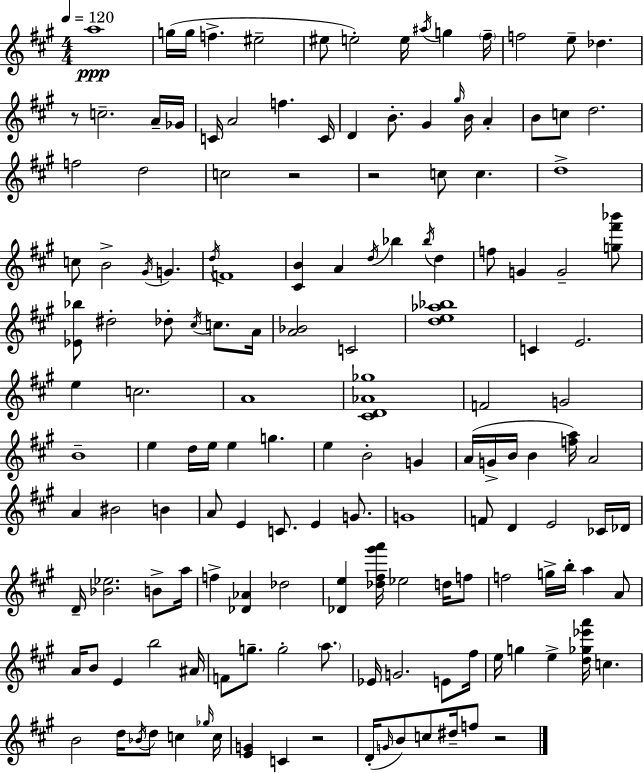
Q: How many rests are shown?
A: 5